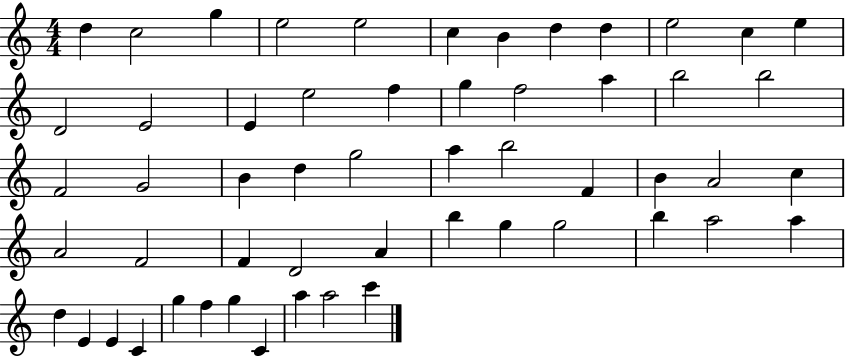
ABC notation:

X:1
T:
M:4/4
L:1/8
K:C
d2 c4 g2 | e4 e4 | c2 B2 d2 d2 | e4 c2 e2 |
D4 E4 | E2 e4 f2 | g2 f4 a2 | b4 b4 |
F4 G4 | B2 d2 g4 | a2 b4 F2 | B2 A4 c2 |
A4 F4 | F2 D4 A2 | b2 g2 g4 | b2 a4 a2 |
d2 E2 E2 C2 | g2 f2 g2 C2 | a2 a4 c'2 |]